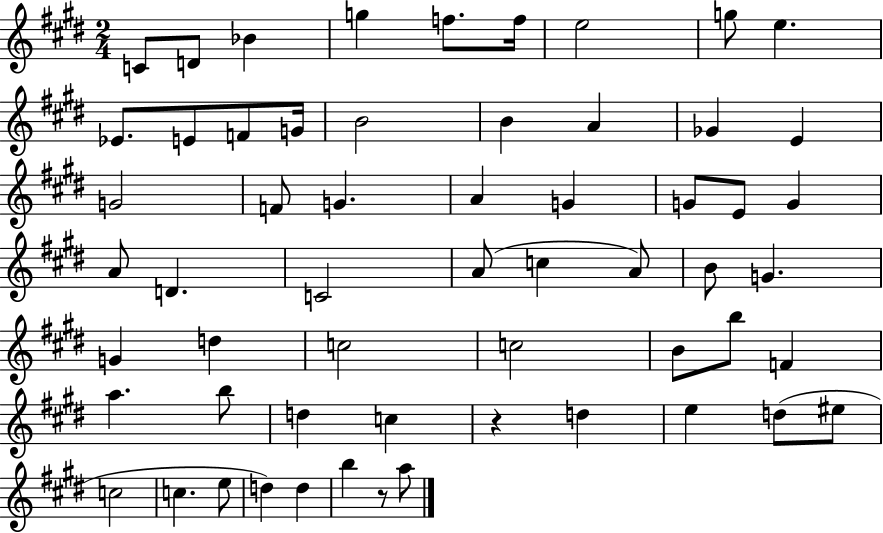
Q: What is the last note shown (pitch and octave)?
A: A5